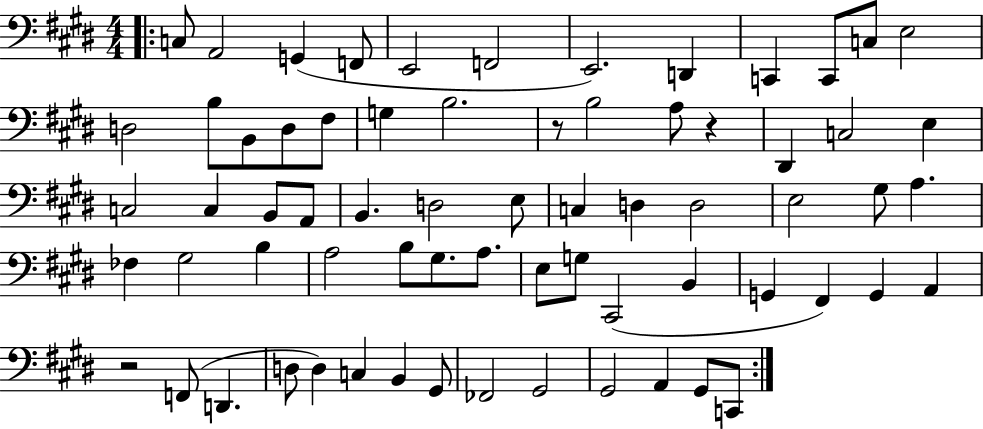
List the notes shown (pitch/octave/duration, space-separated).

C3/e A2/h G2/q F2/e E2/h F2/h E2/h. D2/q C2/q C2/e C3/e E3/h D3/h B3/e B2/e D3/e F#3/e G3/q B3/h. R/e B3/h A3/e R/q D#2/q C3/h E3/q C3/h C3/q B2/e A2/e B2/q. D3/h E3/e C3/q D3/q D3/h E3/h G#3/e A3/q. Fb3/q G#3/h B3/q A3/h B3/e G#3/e. A3/e. E3/e G3/e C#2/h B2/q G2/q F#2/q G2/q A2/q R/h F2/e D2/q. D3/e D3/q C3/q B2/q G#2/e Fb2/h G#2/h G#2/h A2/q G#2/e C2/e